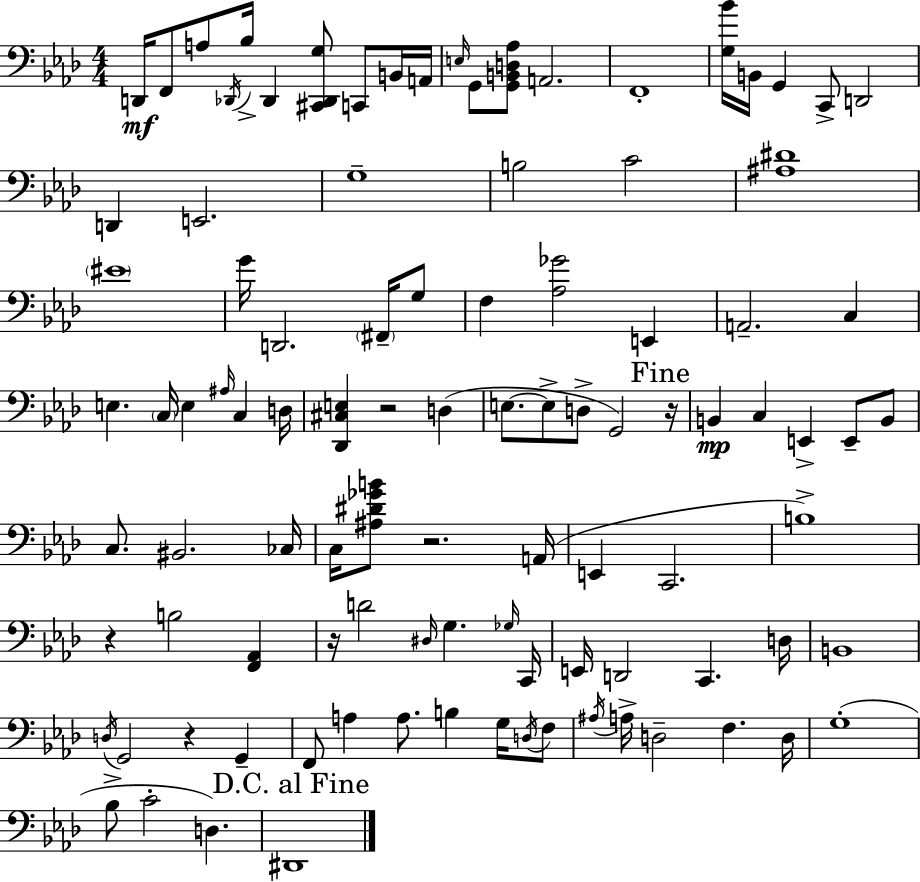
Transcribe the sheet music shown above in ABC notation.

X:1
T:
M:4/4
L:1/8
K:Ab clef=bass
!mf!=D,,/2 F,, =A, {/_D,,/2} !accent!B,/2 _D,,2 [^C,,_D,,G,] =C,, =B,,/2 =A,,/2 | {=E,/2} G,, [G,,=B,,=D,A,] =A,,6 | .F,,8 | [G,B]/2 =B,,/2 G,,2 !accent!C,, =D,,4 |
=D,,2 =E,,6 | !tenuto!G,8 | =B,4 C4 | [^A,^D]8 |
^E8 | G/2 =D,,6 !tenuto!^F,,/2 G, | F,2 [A,_G]4 =E,,2 | !tenuto!=A,,6 C,2 |
=E,3 C,/2 =E,2 {^A,/2} C,2 =D,/2 | [D,,^C,=E,]2 z4 (=D,2 | =E,3/2- !accent!=E, !accent!=D, G,,4) z/2 "^Fine"| !mp!=B,,2 C,2 !accent!=E,,2 !tenuto!=E,, =B,, |
C,3/2 ^B,,6 _C,/2 | C,/2 [^A,^D_G=B] z6 (=A,,/2 | =E,,2 C,,6 | !accent!=B,8) |
z2 =B,4 [F,,A,,]2 | z/2 =D4 {^D,/2} G,3 {_G,/2} C,,/2 | =E,,/2 =D,,4 C,,3 =D,/2 | =B,,8 |
{/=D,/2} G,,4 z2 !tenuto!G,,2 | F,, =A,2 =A,3/2 =B,2 G,/2 {/=D,/2} F, | {/^A,/2} !accent!=A,/2 !tenuto!=D,4 F,3 =D,/2 | (.G,8 |
!accent!B, .C4 =D,3) | ^D,,8 "^D.C. al Fine"|]